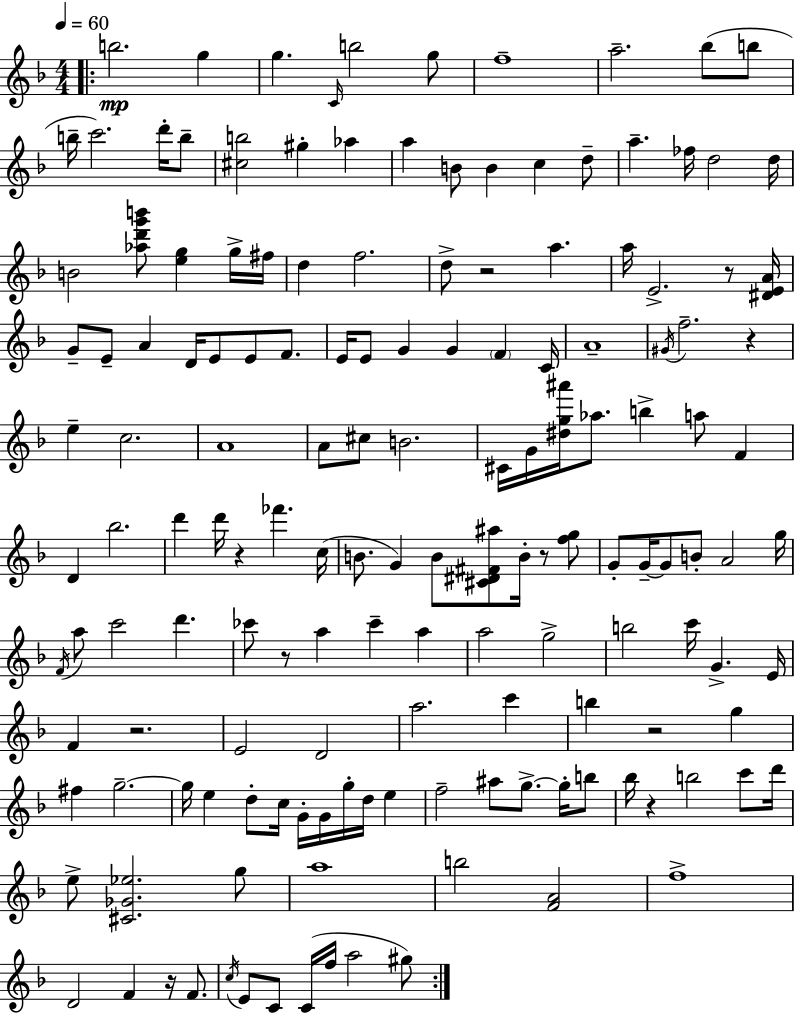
{
  \clef treble
  \numericTimeSignature
  \time 4/4
  \key f \major
  \tempo 4 = 60
  \repeat volta 2 { \bar ".|:" b''2.\mp g''4 | g''4. \grace { c'16 } b''2 g''8 | f''1-- | a''2.-- bes''8( b''8 | \break b''16-- c'''2.) d'''16-. b''8-- | <cis'' b''>2 gis''4-. aes''4 | a''4 b'8 b'4 c''4 d''8-- | a''4.-- fes''16 d''2 d''16 | \break b'2 <aes'' d''' g''' b'''>8 <e'' g''>4 g''16-> fis''16 | d''4 f''2. | d''8-> r2 a''4. | a''16 e'2.-> r8 <dis' e' a'>16 | \break g'8-- e'8-- a'4 d'16 e'8 e'8 f'8. | e'16 e'8 g'4 g'4 \parenthesize f'4 c'16 | a'1-- | \acciaccatura { gis'16 } f''2.-- r4 | \break e''4-- c''2. | a'1 | a'8 cis''8 b'2. | cis'16 g'16 <dis'' g'' ais'''>16 aes''8. b''4-> a''8 f'4 | \break d'4 bes''2. | d'''4 d'''16 r4 fes'''4. c''16( | b'8. g'4) b'8 <cis' dis' fis' ais''>8 b'16-. r8 <f'' g''>8 | g'8-. g'16--~ g'8 b'8-. a'2 g''16 | \break \acciaccatura { f'16 } a''8 c'''2 d'''4. | ces'''8 r8 a''4 ces'''4-- a''4 | a''2 g''2-> | b''2 c'''16 g'4.-> e'16 | \break f'4 r2. | e'2 d'2 | a''2. c'''4 | b''4 r2 g''4 | \break fis''4 g''2.--~ | g''16 e''4 d''8-. c''16 g'16-. g'16 g''16-. d''16 e''4 | f''2-- ais''8 g''8.->~ g''16-. b''8 | bes''16 r4 b''2 c'''8 d'''16 | \break e''8-> <cis' ges' ees''>2. g''8 | a''1 | b''2 <f' a'>2 | f''1-> | \break d'2 f'4 r16 f'8. | \acciaccatura { c''16 } e'8 c'8 c'16( f''16 a''2 gis''8) | }
}